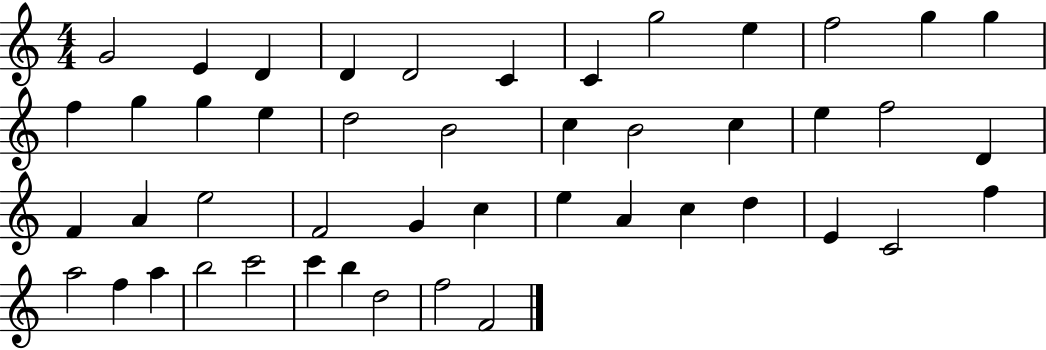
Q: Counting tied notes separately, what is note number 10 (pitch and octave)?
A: F5